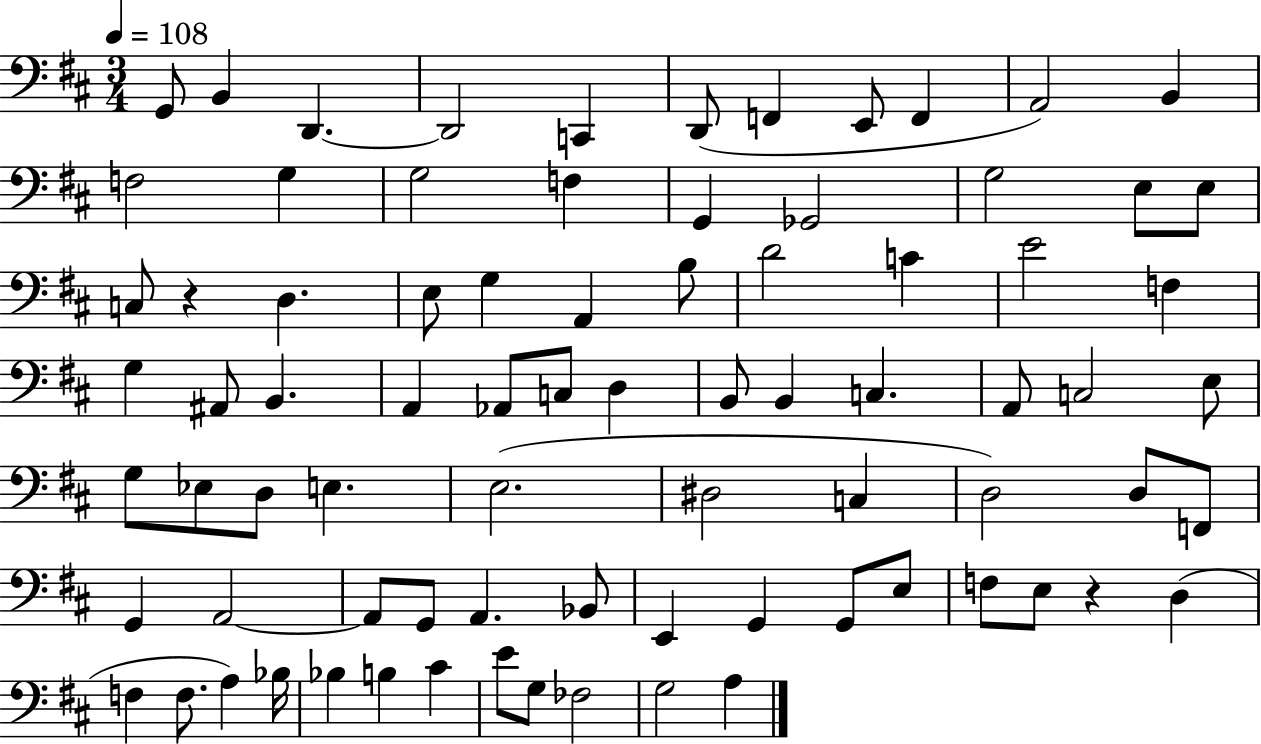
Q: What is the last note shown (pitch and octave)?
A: A3